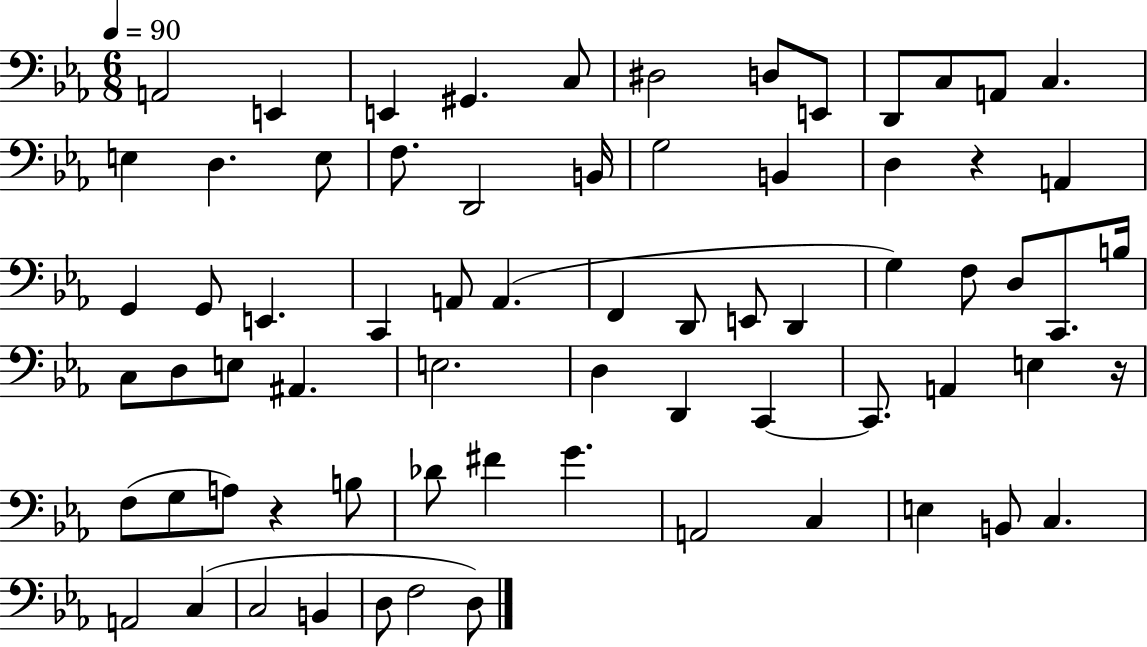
X:1
T:
M:6/8
L:1/8
Q:1/4=90
K:Eb clef=bass
=A,,4 =E,,2 | =E,,2 ^G,,3 C, | ^D,4 =D, =E,, | D,, C, =A,, C,3 |
=E,2 D,3 =E, | F,3/2 D,,4 =B,,/2 | G,4 =B,,2 | D,2 z2 =A,,2 |
G,,2 G,, =E,,3 | C,,2 =A,, (=A,,3 | F,,2 D,, =E,, D,,2 | G,2) F, D, C,,3/2 =B,/2 |
C, D, =E, ^A,,3 | =E,6 | D,2 D,,2 C,,2- | C,,3/2 =A,,2 =E,2 z/2 |
(F, G, =A,) z2 =B, | _D ^F2 G3 | =A,,4 C,2 | =E,2 =B,, C,3 |
=A,,4 (C,2 | C,4 =B,,2 | D, F,4 D,) |]